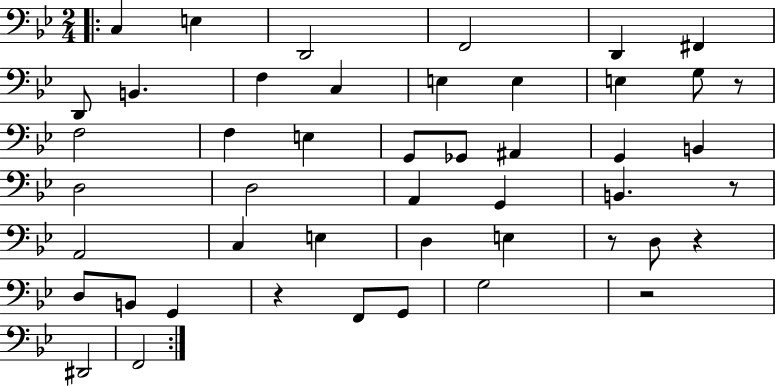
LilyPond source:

{
  \clef bass
  \numericTimeSignature
  \time 2/4
  \key bes \major
  \repeat volta 2 { \bar ".|:" c4 e4 | d,2 | f,2 | d,4 fis,4 | \break d,8 b,4. | f4 c4 | e4 e4 | e4 g8 r8 | \break f2 | f4 e4 | g,8 ges,8 ais,4 | g,4 b,4 | \break d2 | d2 | a,4 g,4 | b,4. r8 | \break a,2 | c4 e4 | d4 e4 | r8 d8 r4 | \break d8 b,8 g,4 | r4 f,8 g,8 | g2 | r2 | \break dis,2 | f,2 | }
}